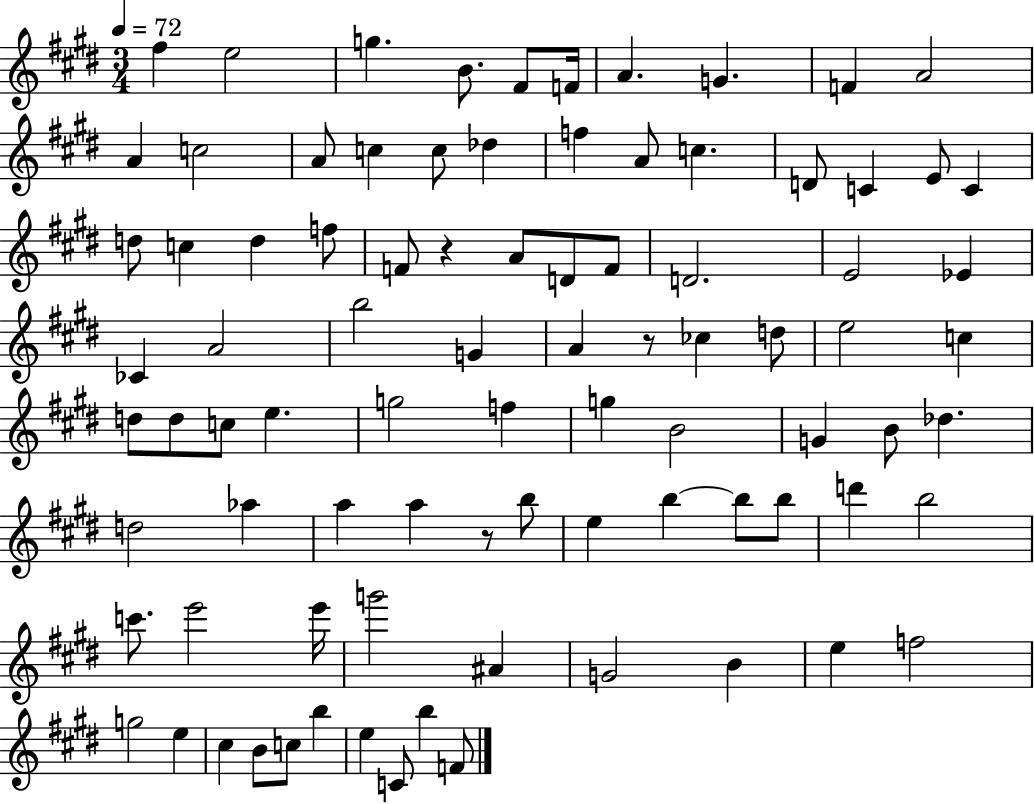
F#5/q E5/h G5/q. B4/e. F#4/e F4/s A4/q. G4/q. F4/q A4/h A4/q C5/h A4/e C5/q C5/e Db5/q F5/q A4/e C5/q. D4/e C4/q E4/e C4/q D5/e C5/q D5/q F5/e F4/e R/q A4/e D4/e F4/e D4/h. E4/h Eb4/q Cb4/q A4/h B5/h G4/q A4/q R/e Cb5/q D5/e E5/h C5/q D5/e D5/e C5/e E5/q. G5/h F5/q G5/q B4/h G4/q B4/e Db5/q. D5/h Ab5/q A5/q A5/q R/e B5/e E5/q B5/q B5/e B5/e D6/q B5/h C6/e. E6/h E6/s G6/h A#4/q G4/h B4/q E5/q F5/h G5/h E5/q C#5/q B4/e C5/e B5/q E5/q C4/e B5/q F4/e